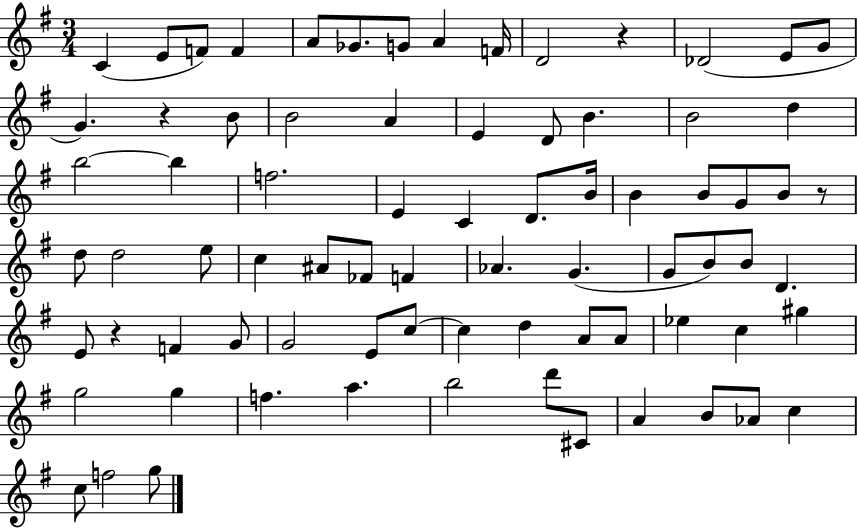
X:1
T:
M:3/4
L:1/8
K:G
(C2 E =F) =F2 | A _G3/2 =G A2 =F/2 | D4 z2 | (_D4 E G |
G3) z2 B | B4 A2 | E2 D B3 | B4 d2 |
b4- b2 | =f6 | E2 C2 D3/2 B/2 | B2 B G B z |
d d4 e | c2 ^A _F =F2 | _A3 (G3 | G B) B D3 |
E z2 =F2 G | G4 E c- | c2 d2 A A | _e2 c2 ^g2 |
g4 g2 | =f3 a3 | b4 d' ^C | A2 B _A c2 |
c =f4 g |]